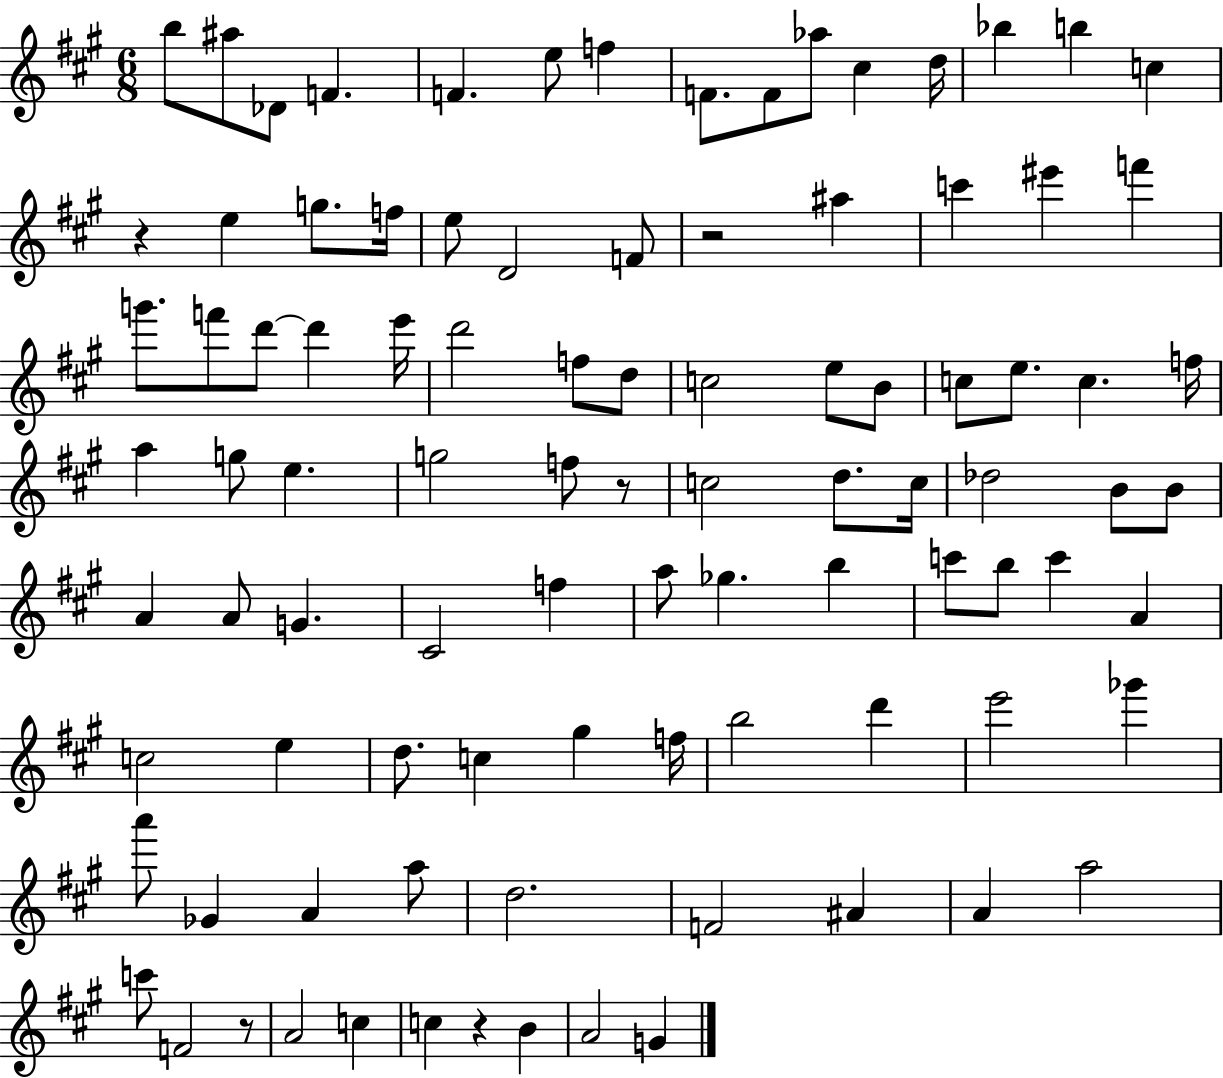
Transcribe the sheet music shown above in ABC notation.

X:1
T:
M:6/8
L:1/8
K:A
b ^a _D =F3 | =F3 e =f2 | =F3/2 =F _a c2 d/2 | _b2 =b2 =c2 |
z2 e2 =g3/2 =f/2 | e D4 =F | z4 ^a2 | =c'2 ^e'2 =f'2 |
=g'3/2 =f' d'- d'2 e'/2 | d'4 =f d | =c4 e B | =c e3/2 =c3 =f/2 |
a2 =g e3 | =g4 =f z | =c4 d3/2 =c/2 | _d4 B B |
A2 A =G3 | C4 =f2 | a _g3 b2 | =c' b =c'2 A2 |
=c4 e2 | d3/2 =c2 g2 =f/2 | b4 d'2 | e'4 _g'2 |
a' _G2 A2 a | d6 | =F4 ^A2 | A2 a4 |
=c' =F4 z | A4 =c2 | =c2 z2 B2 | A4 =G2 |]